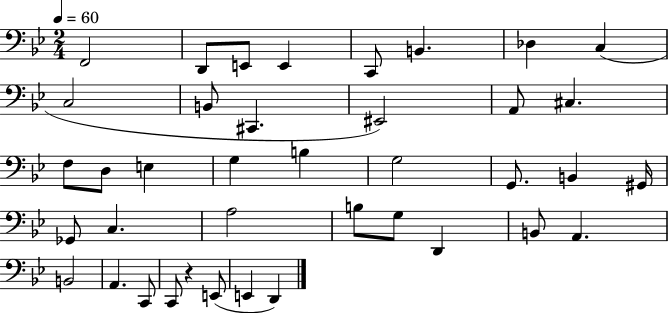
F2/h D2/e E2/e E2/q C2/e B2/q. Db3/q C3/q C3/h B2/e C#2/q. E#2/h A2/e C#3/q. F3/e D3/e E3/q G3/q B3/q G3/h G2/e. B2/q G#2/s Gb2/e C3/q. A3/h B3/e G3/e D2/q B2/e A2/q. B2/h A2/q. C2/e C2/e R/q E2/e E2/q D2/q